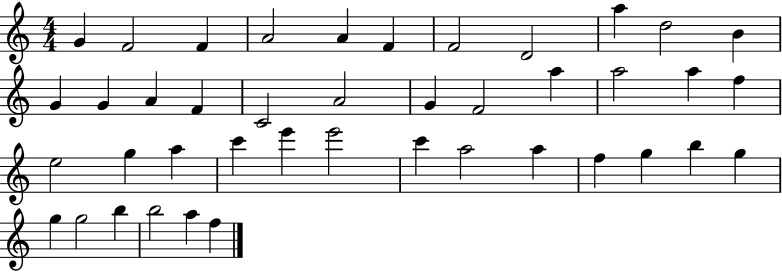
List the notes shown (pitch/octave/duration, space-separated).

G4/q F4/h F4/q A4/h A4/q F4/q F4/h D4/h A5/q D5/h B4/q G4/q G4/q A4/q F4/q C4/h A4/h G4/q F4/h A5/q A5/h A5/q F5/q E5/h G5/q A5/q C6/q E6/q E6/h C6/q A5/h A5/q F5/q G5/q B5/q G5/q G5/q G5/h B5/q B5/h A5/q F5/q